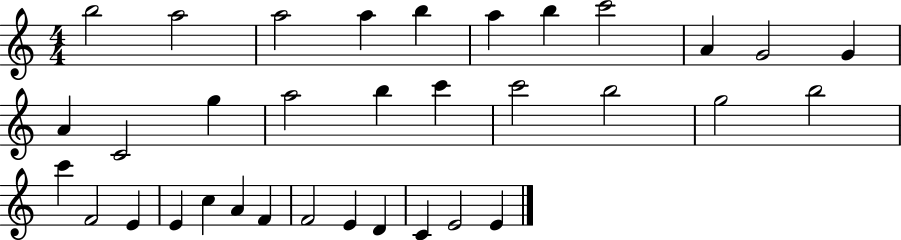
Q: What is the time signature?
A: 4/4